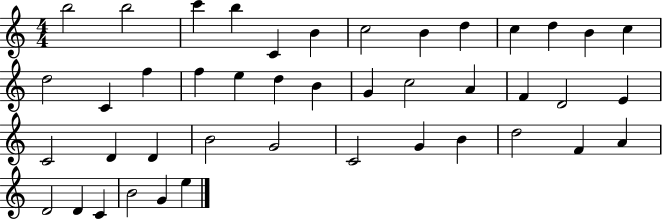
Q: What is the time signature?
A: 4/4